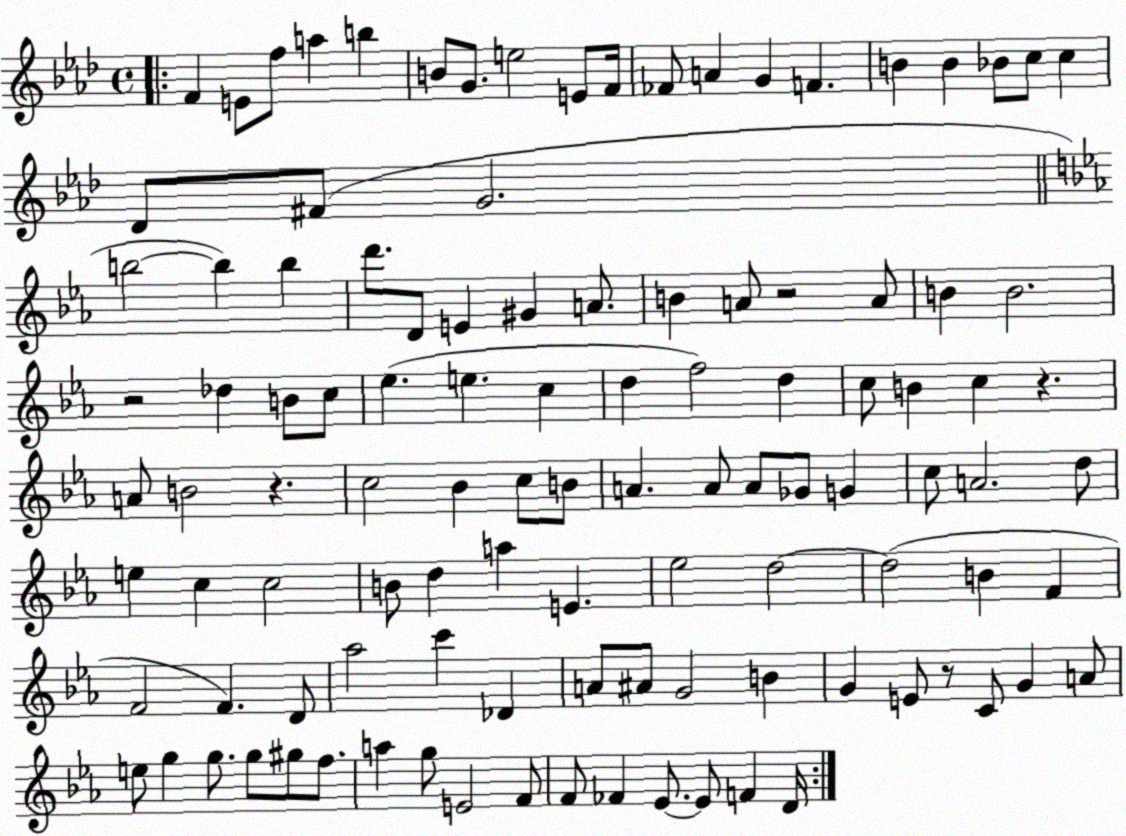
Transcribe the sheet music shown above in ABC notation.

X:1
T:
M:C
L:1/8
K:Ab
|: F2 =E f =a2 =b2 | =B G3/2 =e4 =E F/2 | _F =A2 G2 =F3 | =B2 =B2 _B c c2 |
D (^F G6 ||
K:Eb
=b4- =b2) =b2 | d'3/2 D =E2 ^G2 =A3/2 | =B2 =A z4 =A | =B2 =B6 |
z4 _d2 =B c | (e3 =e3 c2 | d2 f4) d2 | c =B2 c2 z3 |
=A =B4 z3 | c4 B2 c =B | =A3 =A =A _G =G2 | c =A6 d |
=e2 c2 c4 | =B d2 =a2 =E3 | e4 d4- | (d4 =B2 F2 |
F4 F3) D | a4 c'2 _D2 | =A ^A G4 =B2 | G2 =E z C G2 =A |
=e g2 g3/2 g ^g f3/2 | =a2 g =E4 F | F _F2 E3/2- E =F2 D/2 :|